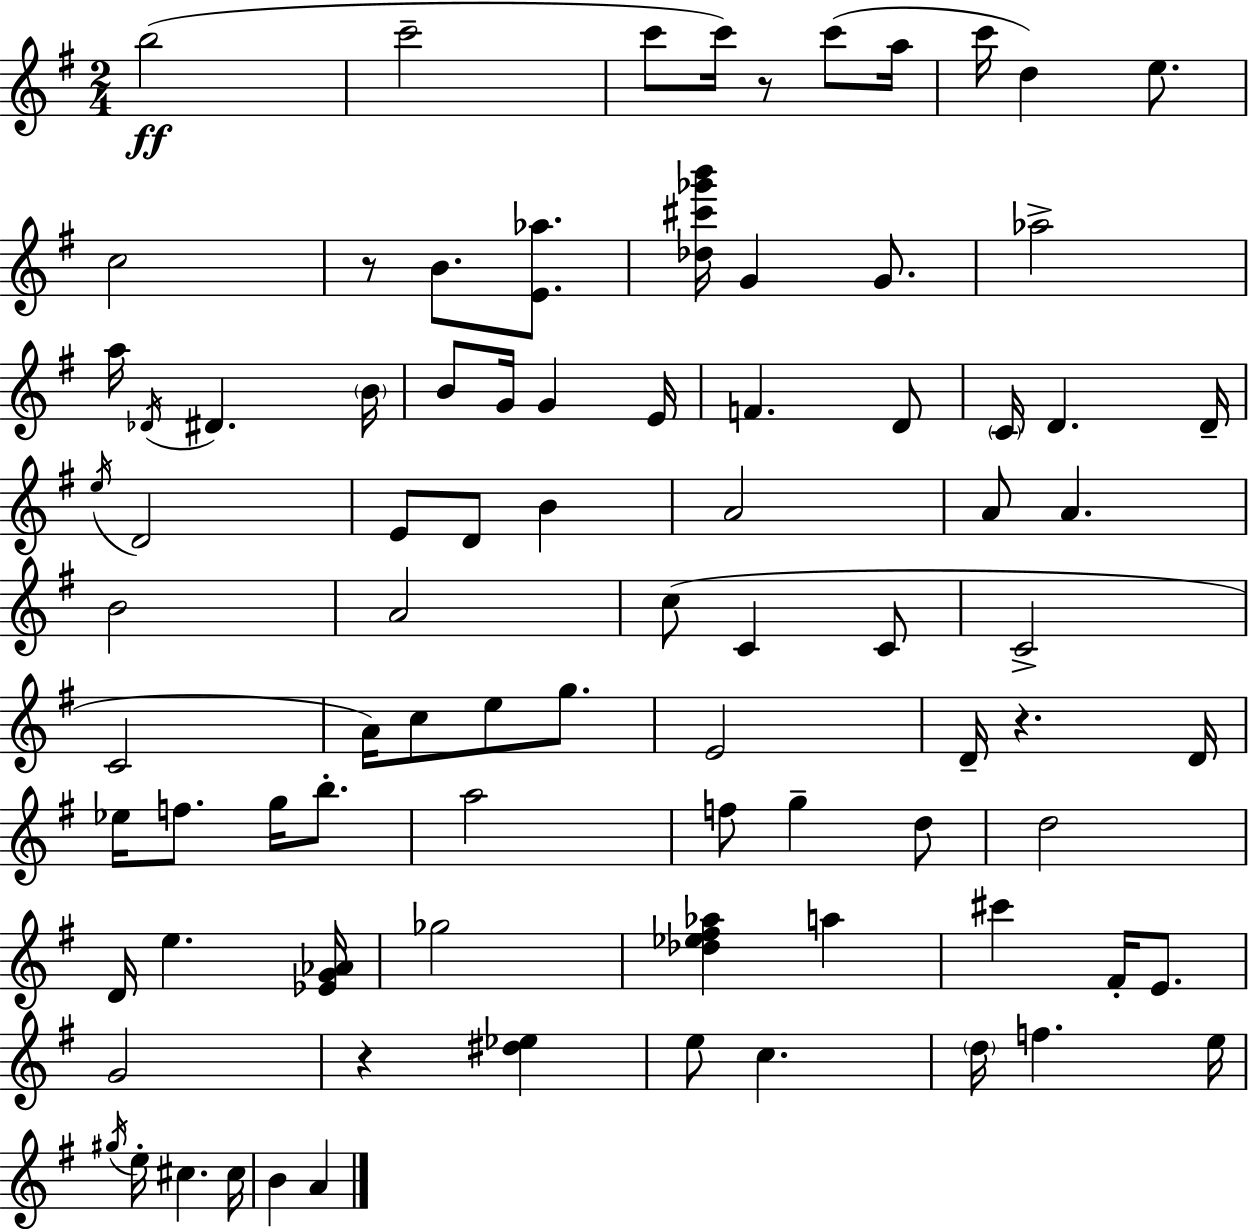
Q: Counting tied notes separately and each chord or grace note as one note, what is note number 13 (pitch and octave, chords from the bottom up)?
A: [Db5,C#6,Gb6,B6]